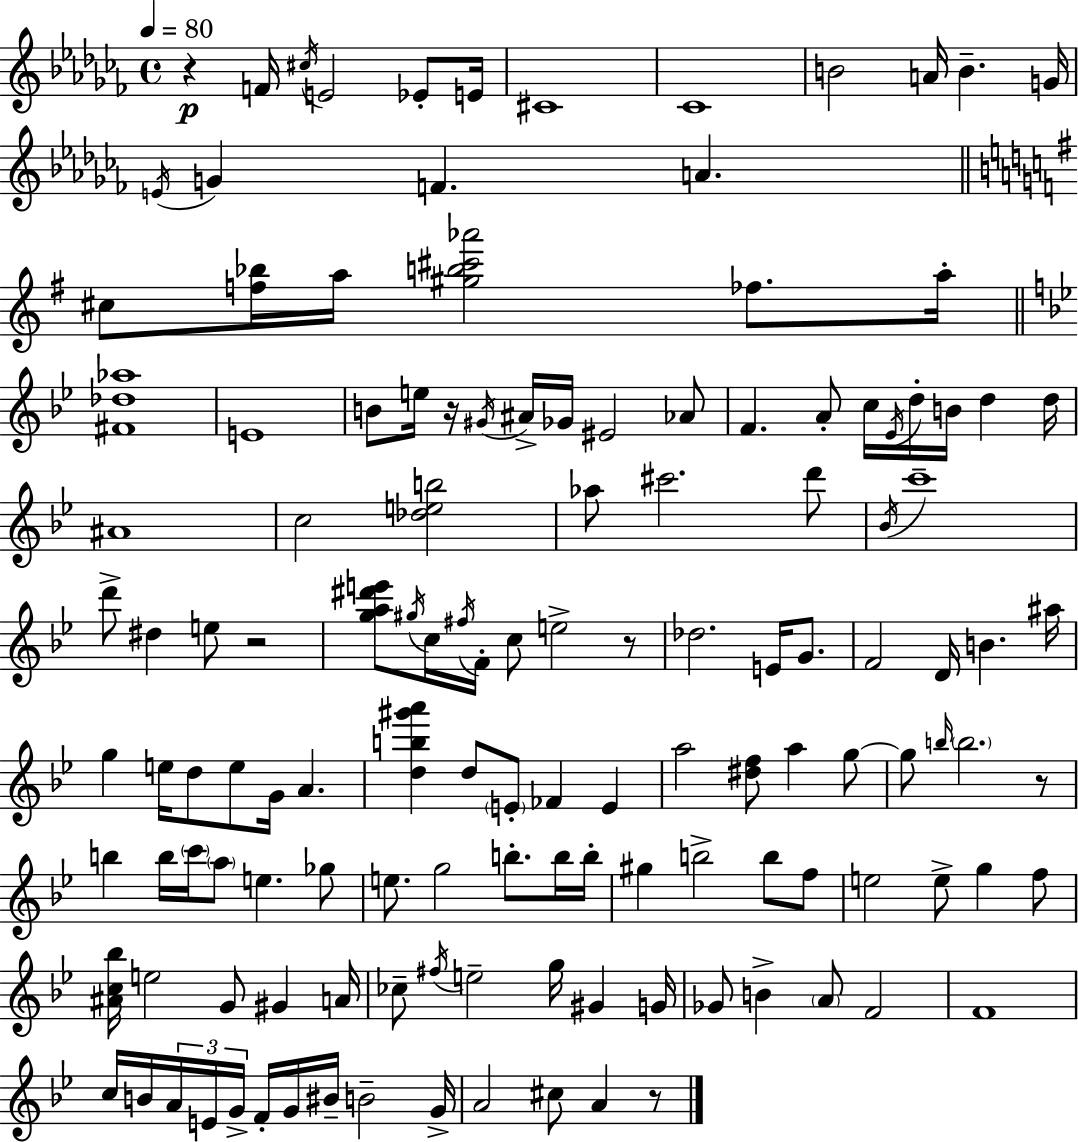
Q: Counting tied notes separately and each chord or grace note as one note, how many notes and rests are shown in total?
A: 135